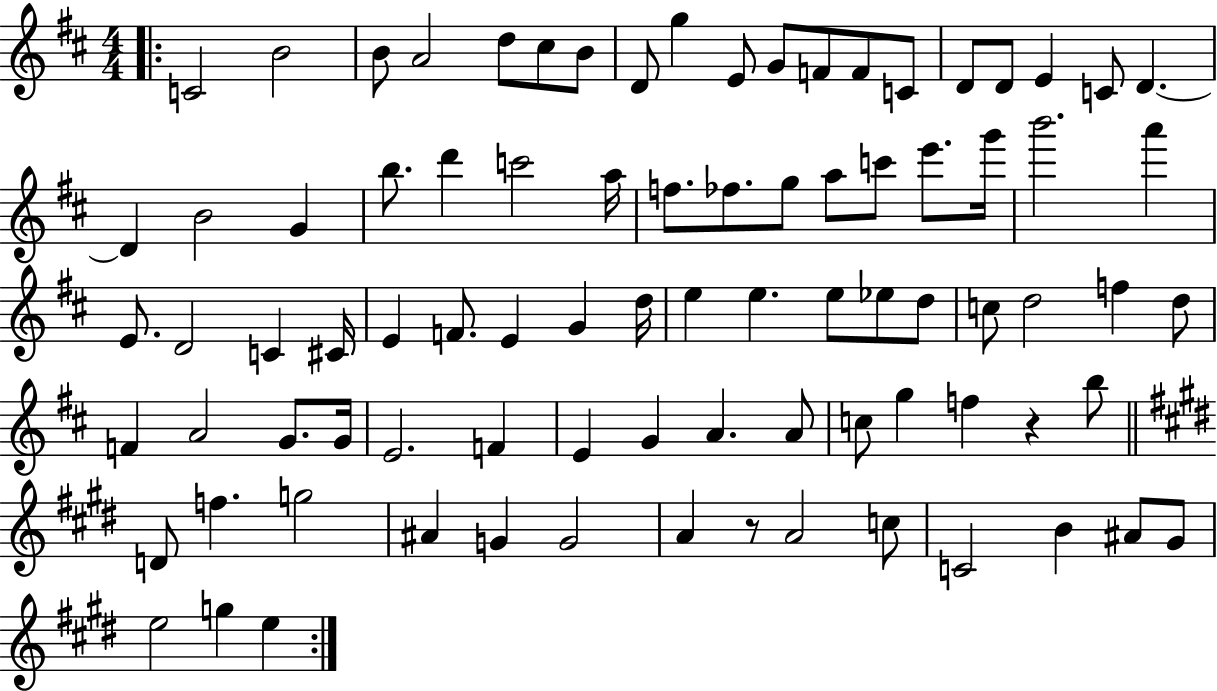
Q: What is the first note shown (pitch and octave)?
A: C4